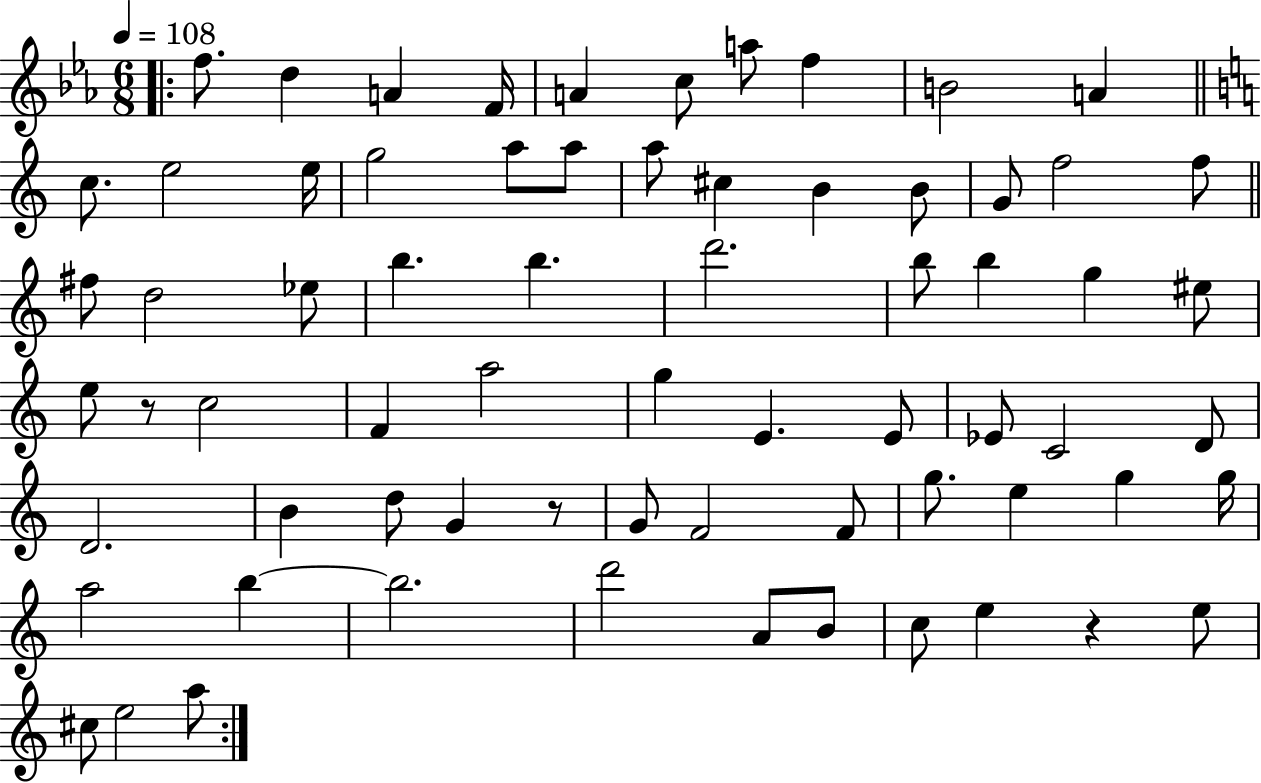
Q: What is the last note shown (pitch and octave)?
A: A5